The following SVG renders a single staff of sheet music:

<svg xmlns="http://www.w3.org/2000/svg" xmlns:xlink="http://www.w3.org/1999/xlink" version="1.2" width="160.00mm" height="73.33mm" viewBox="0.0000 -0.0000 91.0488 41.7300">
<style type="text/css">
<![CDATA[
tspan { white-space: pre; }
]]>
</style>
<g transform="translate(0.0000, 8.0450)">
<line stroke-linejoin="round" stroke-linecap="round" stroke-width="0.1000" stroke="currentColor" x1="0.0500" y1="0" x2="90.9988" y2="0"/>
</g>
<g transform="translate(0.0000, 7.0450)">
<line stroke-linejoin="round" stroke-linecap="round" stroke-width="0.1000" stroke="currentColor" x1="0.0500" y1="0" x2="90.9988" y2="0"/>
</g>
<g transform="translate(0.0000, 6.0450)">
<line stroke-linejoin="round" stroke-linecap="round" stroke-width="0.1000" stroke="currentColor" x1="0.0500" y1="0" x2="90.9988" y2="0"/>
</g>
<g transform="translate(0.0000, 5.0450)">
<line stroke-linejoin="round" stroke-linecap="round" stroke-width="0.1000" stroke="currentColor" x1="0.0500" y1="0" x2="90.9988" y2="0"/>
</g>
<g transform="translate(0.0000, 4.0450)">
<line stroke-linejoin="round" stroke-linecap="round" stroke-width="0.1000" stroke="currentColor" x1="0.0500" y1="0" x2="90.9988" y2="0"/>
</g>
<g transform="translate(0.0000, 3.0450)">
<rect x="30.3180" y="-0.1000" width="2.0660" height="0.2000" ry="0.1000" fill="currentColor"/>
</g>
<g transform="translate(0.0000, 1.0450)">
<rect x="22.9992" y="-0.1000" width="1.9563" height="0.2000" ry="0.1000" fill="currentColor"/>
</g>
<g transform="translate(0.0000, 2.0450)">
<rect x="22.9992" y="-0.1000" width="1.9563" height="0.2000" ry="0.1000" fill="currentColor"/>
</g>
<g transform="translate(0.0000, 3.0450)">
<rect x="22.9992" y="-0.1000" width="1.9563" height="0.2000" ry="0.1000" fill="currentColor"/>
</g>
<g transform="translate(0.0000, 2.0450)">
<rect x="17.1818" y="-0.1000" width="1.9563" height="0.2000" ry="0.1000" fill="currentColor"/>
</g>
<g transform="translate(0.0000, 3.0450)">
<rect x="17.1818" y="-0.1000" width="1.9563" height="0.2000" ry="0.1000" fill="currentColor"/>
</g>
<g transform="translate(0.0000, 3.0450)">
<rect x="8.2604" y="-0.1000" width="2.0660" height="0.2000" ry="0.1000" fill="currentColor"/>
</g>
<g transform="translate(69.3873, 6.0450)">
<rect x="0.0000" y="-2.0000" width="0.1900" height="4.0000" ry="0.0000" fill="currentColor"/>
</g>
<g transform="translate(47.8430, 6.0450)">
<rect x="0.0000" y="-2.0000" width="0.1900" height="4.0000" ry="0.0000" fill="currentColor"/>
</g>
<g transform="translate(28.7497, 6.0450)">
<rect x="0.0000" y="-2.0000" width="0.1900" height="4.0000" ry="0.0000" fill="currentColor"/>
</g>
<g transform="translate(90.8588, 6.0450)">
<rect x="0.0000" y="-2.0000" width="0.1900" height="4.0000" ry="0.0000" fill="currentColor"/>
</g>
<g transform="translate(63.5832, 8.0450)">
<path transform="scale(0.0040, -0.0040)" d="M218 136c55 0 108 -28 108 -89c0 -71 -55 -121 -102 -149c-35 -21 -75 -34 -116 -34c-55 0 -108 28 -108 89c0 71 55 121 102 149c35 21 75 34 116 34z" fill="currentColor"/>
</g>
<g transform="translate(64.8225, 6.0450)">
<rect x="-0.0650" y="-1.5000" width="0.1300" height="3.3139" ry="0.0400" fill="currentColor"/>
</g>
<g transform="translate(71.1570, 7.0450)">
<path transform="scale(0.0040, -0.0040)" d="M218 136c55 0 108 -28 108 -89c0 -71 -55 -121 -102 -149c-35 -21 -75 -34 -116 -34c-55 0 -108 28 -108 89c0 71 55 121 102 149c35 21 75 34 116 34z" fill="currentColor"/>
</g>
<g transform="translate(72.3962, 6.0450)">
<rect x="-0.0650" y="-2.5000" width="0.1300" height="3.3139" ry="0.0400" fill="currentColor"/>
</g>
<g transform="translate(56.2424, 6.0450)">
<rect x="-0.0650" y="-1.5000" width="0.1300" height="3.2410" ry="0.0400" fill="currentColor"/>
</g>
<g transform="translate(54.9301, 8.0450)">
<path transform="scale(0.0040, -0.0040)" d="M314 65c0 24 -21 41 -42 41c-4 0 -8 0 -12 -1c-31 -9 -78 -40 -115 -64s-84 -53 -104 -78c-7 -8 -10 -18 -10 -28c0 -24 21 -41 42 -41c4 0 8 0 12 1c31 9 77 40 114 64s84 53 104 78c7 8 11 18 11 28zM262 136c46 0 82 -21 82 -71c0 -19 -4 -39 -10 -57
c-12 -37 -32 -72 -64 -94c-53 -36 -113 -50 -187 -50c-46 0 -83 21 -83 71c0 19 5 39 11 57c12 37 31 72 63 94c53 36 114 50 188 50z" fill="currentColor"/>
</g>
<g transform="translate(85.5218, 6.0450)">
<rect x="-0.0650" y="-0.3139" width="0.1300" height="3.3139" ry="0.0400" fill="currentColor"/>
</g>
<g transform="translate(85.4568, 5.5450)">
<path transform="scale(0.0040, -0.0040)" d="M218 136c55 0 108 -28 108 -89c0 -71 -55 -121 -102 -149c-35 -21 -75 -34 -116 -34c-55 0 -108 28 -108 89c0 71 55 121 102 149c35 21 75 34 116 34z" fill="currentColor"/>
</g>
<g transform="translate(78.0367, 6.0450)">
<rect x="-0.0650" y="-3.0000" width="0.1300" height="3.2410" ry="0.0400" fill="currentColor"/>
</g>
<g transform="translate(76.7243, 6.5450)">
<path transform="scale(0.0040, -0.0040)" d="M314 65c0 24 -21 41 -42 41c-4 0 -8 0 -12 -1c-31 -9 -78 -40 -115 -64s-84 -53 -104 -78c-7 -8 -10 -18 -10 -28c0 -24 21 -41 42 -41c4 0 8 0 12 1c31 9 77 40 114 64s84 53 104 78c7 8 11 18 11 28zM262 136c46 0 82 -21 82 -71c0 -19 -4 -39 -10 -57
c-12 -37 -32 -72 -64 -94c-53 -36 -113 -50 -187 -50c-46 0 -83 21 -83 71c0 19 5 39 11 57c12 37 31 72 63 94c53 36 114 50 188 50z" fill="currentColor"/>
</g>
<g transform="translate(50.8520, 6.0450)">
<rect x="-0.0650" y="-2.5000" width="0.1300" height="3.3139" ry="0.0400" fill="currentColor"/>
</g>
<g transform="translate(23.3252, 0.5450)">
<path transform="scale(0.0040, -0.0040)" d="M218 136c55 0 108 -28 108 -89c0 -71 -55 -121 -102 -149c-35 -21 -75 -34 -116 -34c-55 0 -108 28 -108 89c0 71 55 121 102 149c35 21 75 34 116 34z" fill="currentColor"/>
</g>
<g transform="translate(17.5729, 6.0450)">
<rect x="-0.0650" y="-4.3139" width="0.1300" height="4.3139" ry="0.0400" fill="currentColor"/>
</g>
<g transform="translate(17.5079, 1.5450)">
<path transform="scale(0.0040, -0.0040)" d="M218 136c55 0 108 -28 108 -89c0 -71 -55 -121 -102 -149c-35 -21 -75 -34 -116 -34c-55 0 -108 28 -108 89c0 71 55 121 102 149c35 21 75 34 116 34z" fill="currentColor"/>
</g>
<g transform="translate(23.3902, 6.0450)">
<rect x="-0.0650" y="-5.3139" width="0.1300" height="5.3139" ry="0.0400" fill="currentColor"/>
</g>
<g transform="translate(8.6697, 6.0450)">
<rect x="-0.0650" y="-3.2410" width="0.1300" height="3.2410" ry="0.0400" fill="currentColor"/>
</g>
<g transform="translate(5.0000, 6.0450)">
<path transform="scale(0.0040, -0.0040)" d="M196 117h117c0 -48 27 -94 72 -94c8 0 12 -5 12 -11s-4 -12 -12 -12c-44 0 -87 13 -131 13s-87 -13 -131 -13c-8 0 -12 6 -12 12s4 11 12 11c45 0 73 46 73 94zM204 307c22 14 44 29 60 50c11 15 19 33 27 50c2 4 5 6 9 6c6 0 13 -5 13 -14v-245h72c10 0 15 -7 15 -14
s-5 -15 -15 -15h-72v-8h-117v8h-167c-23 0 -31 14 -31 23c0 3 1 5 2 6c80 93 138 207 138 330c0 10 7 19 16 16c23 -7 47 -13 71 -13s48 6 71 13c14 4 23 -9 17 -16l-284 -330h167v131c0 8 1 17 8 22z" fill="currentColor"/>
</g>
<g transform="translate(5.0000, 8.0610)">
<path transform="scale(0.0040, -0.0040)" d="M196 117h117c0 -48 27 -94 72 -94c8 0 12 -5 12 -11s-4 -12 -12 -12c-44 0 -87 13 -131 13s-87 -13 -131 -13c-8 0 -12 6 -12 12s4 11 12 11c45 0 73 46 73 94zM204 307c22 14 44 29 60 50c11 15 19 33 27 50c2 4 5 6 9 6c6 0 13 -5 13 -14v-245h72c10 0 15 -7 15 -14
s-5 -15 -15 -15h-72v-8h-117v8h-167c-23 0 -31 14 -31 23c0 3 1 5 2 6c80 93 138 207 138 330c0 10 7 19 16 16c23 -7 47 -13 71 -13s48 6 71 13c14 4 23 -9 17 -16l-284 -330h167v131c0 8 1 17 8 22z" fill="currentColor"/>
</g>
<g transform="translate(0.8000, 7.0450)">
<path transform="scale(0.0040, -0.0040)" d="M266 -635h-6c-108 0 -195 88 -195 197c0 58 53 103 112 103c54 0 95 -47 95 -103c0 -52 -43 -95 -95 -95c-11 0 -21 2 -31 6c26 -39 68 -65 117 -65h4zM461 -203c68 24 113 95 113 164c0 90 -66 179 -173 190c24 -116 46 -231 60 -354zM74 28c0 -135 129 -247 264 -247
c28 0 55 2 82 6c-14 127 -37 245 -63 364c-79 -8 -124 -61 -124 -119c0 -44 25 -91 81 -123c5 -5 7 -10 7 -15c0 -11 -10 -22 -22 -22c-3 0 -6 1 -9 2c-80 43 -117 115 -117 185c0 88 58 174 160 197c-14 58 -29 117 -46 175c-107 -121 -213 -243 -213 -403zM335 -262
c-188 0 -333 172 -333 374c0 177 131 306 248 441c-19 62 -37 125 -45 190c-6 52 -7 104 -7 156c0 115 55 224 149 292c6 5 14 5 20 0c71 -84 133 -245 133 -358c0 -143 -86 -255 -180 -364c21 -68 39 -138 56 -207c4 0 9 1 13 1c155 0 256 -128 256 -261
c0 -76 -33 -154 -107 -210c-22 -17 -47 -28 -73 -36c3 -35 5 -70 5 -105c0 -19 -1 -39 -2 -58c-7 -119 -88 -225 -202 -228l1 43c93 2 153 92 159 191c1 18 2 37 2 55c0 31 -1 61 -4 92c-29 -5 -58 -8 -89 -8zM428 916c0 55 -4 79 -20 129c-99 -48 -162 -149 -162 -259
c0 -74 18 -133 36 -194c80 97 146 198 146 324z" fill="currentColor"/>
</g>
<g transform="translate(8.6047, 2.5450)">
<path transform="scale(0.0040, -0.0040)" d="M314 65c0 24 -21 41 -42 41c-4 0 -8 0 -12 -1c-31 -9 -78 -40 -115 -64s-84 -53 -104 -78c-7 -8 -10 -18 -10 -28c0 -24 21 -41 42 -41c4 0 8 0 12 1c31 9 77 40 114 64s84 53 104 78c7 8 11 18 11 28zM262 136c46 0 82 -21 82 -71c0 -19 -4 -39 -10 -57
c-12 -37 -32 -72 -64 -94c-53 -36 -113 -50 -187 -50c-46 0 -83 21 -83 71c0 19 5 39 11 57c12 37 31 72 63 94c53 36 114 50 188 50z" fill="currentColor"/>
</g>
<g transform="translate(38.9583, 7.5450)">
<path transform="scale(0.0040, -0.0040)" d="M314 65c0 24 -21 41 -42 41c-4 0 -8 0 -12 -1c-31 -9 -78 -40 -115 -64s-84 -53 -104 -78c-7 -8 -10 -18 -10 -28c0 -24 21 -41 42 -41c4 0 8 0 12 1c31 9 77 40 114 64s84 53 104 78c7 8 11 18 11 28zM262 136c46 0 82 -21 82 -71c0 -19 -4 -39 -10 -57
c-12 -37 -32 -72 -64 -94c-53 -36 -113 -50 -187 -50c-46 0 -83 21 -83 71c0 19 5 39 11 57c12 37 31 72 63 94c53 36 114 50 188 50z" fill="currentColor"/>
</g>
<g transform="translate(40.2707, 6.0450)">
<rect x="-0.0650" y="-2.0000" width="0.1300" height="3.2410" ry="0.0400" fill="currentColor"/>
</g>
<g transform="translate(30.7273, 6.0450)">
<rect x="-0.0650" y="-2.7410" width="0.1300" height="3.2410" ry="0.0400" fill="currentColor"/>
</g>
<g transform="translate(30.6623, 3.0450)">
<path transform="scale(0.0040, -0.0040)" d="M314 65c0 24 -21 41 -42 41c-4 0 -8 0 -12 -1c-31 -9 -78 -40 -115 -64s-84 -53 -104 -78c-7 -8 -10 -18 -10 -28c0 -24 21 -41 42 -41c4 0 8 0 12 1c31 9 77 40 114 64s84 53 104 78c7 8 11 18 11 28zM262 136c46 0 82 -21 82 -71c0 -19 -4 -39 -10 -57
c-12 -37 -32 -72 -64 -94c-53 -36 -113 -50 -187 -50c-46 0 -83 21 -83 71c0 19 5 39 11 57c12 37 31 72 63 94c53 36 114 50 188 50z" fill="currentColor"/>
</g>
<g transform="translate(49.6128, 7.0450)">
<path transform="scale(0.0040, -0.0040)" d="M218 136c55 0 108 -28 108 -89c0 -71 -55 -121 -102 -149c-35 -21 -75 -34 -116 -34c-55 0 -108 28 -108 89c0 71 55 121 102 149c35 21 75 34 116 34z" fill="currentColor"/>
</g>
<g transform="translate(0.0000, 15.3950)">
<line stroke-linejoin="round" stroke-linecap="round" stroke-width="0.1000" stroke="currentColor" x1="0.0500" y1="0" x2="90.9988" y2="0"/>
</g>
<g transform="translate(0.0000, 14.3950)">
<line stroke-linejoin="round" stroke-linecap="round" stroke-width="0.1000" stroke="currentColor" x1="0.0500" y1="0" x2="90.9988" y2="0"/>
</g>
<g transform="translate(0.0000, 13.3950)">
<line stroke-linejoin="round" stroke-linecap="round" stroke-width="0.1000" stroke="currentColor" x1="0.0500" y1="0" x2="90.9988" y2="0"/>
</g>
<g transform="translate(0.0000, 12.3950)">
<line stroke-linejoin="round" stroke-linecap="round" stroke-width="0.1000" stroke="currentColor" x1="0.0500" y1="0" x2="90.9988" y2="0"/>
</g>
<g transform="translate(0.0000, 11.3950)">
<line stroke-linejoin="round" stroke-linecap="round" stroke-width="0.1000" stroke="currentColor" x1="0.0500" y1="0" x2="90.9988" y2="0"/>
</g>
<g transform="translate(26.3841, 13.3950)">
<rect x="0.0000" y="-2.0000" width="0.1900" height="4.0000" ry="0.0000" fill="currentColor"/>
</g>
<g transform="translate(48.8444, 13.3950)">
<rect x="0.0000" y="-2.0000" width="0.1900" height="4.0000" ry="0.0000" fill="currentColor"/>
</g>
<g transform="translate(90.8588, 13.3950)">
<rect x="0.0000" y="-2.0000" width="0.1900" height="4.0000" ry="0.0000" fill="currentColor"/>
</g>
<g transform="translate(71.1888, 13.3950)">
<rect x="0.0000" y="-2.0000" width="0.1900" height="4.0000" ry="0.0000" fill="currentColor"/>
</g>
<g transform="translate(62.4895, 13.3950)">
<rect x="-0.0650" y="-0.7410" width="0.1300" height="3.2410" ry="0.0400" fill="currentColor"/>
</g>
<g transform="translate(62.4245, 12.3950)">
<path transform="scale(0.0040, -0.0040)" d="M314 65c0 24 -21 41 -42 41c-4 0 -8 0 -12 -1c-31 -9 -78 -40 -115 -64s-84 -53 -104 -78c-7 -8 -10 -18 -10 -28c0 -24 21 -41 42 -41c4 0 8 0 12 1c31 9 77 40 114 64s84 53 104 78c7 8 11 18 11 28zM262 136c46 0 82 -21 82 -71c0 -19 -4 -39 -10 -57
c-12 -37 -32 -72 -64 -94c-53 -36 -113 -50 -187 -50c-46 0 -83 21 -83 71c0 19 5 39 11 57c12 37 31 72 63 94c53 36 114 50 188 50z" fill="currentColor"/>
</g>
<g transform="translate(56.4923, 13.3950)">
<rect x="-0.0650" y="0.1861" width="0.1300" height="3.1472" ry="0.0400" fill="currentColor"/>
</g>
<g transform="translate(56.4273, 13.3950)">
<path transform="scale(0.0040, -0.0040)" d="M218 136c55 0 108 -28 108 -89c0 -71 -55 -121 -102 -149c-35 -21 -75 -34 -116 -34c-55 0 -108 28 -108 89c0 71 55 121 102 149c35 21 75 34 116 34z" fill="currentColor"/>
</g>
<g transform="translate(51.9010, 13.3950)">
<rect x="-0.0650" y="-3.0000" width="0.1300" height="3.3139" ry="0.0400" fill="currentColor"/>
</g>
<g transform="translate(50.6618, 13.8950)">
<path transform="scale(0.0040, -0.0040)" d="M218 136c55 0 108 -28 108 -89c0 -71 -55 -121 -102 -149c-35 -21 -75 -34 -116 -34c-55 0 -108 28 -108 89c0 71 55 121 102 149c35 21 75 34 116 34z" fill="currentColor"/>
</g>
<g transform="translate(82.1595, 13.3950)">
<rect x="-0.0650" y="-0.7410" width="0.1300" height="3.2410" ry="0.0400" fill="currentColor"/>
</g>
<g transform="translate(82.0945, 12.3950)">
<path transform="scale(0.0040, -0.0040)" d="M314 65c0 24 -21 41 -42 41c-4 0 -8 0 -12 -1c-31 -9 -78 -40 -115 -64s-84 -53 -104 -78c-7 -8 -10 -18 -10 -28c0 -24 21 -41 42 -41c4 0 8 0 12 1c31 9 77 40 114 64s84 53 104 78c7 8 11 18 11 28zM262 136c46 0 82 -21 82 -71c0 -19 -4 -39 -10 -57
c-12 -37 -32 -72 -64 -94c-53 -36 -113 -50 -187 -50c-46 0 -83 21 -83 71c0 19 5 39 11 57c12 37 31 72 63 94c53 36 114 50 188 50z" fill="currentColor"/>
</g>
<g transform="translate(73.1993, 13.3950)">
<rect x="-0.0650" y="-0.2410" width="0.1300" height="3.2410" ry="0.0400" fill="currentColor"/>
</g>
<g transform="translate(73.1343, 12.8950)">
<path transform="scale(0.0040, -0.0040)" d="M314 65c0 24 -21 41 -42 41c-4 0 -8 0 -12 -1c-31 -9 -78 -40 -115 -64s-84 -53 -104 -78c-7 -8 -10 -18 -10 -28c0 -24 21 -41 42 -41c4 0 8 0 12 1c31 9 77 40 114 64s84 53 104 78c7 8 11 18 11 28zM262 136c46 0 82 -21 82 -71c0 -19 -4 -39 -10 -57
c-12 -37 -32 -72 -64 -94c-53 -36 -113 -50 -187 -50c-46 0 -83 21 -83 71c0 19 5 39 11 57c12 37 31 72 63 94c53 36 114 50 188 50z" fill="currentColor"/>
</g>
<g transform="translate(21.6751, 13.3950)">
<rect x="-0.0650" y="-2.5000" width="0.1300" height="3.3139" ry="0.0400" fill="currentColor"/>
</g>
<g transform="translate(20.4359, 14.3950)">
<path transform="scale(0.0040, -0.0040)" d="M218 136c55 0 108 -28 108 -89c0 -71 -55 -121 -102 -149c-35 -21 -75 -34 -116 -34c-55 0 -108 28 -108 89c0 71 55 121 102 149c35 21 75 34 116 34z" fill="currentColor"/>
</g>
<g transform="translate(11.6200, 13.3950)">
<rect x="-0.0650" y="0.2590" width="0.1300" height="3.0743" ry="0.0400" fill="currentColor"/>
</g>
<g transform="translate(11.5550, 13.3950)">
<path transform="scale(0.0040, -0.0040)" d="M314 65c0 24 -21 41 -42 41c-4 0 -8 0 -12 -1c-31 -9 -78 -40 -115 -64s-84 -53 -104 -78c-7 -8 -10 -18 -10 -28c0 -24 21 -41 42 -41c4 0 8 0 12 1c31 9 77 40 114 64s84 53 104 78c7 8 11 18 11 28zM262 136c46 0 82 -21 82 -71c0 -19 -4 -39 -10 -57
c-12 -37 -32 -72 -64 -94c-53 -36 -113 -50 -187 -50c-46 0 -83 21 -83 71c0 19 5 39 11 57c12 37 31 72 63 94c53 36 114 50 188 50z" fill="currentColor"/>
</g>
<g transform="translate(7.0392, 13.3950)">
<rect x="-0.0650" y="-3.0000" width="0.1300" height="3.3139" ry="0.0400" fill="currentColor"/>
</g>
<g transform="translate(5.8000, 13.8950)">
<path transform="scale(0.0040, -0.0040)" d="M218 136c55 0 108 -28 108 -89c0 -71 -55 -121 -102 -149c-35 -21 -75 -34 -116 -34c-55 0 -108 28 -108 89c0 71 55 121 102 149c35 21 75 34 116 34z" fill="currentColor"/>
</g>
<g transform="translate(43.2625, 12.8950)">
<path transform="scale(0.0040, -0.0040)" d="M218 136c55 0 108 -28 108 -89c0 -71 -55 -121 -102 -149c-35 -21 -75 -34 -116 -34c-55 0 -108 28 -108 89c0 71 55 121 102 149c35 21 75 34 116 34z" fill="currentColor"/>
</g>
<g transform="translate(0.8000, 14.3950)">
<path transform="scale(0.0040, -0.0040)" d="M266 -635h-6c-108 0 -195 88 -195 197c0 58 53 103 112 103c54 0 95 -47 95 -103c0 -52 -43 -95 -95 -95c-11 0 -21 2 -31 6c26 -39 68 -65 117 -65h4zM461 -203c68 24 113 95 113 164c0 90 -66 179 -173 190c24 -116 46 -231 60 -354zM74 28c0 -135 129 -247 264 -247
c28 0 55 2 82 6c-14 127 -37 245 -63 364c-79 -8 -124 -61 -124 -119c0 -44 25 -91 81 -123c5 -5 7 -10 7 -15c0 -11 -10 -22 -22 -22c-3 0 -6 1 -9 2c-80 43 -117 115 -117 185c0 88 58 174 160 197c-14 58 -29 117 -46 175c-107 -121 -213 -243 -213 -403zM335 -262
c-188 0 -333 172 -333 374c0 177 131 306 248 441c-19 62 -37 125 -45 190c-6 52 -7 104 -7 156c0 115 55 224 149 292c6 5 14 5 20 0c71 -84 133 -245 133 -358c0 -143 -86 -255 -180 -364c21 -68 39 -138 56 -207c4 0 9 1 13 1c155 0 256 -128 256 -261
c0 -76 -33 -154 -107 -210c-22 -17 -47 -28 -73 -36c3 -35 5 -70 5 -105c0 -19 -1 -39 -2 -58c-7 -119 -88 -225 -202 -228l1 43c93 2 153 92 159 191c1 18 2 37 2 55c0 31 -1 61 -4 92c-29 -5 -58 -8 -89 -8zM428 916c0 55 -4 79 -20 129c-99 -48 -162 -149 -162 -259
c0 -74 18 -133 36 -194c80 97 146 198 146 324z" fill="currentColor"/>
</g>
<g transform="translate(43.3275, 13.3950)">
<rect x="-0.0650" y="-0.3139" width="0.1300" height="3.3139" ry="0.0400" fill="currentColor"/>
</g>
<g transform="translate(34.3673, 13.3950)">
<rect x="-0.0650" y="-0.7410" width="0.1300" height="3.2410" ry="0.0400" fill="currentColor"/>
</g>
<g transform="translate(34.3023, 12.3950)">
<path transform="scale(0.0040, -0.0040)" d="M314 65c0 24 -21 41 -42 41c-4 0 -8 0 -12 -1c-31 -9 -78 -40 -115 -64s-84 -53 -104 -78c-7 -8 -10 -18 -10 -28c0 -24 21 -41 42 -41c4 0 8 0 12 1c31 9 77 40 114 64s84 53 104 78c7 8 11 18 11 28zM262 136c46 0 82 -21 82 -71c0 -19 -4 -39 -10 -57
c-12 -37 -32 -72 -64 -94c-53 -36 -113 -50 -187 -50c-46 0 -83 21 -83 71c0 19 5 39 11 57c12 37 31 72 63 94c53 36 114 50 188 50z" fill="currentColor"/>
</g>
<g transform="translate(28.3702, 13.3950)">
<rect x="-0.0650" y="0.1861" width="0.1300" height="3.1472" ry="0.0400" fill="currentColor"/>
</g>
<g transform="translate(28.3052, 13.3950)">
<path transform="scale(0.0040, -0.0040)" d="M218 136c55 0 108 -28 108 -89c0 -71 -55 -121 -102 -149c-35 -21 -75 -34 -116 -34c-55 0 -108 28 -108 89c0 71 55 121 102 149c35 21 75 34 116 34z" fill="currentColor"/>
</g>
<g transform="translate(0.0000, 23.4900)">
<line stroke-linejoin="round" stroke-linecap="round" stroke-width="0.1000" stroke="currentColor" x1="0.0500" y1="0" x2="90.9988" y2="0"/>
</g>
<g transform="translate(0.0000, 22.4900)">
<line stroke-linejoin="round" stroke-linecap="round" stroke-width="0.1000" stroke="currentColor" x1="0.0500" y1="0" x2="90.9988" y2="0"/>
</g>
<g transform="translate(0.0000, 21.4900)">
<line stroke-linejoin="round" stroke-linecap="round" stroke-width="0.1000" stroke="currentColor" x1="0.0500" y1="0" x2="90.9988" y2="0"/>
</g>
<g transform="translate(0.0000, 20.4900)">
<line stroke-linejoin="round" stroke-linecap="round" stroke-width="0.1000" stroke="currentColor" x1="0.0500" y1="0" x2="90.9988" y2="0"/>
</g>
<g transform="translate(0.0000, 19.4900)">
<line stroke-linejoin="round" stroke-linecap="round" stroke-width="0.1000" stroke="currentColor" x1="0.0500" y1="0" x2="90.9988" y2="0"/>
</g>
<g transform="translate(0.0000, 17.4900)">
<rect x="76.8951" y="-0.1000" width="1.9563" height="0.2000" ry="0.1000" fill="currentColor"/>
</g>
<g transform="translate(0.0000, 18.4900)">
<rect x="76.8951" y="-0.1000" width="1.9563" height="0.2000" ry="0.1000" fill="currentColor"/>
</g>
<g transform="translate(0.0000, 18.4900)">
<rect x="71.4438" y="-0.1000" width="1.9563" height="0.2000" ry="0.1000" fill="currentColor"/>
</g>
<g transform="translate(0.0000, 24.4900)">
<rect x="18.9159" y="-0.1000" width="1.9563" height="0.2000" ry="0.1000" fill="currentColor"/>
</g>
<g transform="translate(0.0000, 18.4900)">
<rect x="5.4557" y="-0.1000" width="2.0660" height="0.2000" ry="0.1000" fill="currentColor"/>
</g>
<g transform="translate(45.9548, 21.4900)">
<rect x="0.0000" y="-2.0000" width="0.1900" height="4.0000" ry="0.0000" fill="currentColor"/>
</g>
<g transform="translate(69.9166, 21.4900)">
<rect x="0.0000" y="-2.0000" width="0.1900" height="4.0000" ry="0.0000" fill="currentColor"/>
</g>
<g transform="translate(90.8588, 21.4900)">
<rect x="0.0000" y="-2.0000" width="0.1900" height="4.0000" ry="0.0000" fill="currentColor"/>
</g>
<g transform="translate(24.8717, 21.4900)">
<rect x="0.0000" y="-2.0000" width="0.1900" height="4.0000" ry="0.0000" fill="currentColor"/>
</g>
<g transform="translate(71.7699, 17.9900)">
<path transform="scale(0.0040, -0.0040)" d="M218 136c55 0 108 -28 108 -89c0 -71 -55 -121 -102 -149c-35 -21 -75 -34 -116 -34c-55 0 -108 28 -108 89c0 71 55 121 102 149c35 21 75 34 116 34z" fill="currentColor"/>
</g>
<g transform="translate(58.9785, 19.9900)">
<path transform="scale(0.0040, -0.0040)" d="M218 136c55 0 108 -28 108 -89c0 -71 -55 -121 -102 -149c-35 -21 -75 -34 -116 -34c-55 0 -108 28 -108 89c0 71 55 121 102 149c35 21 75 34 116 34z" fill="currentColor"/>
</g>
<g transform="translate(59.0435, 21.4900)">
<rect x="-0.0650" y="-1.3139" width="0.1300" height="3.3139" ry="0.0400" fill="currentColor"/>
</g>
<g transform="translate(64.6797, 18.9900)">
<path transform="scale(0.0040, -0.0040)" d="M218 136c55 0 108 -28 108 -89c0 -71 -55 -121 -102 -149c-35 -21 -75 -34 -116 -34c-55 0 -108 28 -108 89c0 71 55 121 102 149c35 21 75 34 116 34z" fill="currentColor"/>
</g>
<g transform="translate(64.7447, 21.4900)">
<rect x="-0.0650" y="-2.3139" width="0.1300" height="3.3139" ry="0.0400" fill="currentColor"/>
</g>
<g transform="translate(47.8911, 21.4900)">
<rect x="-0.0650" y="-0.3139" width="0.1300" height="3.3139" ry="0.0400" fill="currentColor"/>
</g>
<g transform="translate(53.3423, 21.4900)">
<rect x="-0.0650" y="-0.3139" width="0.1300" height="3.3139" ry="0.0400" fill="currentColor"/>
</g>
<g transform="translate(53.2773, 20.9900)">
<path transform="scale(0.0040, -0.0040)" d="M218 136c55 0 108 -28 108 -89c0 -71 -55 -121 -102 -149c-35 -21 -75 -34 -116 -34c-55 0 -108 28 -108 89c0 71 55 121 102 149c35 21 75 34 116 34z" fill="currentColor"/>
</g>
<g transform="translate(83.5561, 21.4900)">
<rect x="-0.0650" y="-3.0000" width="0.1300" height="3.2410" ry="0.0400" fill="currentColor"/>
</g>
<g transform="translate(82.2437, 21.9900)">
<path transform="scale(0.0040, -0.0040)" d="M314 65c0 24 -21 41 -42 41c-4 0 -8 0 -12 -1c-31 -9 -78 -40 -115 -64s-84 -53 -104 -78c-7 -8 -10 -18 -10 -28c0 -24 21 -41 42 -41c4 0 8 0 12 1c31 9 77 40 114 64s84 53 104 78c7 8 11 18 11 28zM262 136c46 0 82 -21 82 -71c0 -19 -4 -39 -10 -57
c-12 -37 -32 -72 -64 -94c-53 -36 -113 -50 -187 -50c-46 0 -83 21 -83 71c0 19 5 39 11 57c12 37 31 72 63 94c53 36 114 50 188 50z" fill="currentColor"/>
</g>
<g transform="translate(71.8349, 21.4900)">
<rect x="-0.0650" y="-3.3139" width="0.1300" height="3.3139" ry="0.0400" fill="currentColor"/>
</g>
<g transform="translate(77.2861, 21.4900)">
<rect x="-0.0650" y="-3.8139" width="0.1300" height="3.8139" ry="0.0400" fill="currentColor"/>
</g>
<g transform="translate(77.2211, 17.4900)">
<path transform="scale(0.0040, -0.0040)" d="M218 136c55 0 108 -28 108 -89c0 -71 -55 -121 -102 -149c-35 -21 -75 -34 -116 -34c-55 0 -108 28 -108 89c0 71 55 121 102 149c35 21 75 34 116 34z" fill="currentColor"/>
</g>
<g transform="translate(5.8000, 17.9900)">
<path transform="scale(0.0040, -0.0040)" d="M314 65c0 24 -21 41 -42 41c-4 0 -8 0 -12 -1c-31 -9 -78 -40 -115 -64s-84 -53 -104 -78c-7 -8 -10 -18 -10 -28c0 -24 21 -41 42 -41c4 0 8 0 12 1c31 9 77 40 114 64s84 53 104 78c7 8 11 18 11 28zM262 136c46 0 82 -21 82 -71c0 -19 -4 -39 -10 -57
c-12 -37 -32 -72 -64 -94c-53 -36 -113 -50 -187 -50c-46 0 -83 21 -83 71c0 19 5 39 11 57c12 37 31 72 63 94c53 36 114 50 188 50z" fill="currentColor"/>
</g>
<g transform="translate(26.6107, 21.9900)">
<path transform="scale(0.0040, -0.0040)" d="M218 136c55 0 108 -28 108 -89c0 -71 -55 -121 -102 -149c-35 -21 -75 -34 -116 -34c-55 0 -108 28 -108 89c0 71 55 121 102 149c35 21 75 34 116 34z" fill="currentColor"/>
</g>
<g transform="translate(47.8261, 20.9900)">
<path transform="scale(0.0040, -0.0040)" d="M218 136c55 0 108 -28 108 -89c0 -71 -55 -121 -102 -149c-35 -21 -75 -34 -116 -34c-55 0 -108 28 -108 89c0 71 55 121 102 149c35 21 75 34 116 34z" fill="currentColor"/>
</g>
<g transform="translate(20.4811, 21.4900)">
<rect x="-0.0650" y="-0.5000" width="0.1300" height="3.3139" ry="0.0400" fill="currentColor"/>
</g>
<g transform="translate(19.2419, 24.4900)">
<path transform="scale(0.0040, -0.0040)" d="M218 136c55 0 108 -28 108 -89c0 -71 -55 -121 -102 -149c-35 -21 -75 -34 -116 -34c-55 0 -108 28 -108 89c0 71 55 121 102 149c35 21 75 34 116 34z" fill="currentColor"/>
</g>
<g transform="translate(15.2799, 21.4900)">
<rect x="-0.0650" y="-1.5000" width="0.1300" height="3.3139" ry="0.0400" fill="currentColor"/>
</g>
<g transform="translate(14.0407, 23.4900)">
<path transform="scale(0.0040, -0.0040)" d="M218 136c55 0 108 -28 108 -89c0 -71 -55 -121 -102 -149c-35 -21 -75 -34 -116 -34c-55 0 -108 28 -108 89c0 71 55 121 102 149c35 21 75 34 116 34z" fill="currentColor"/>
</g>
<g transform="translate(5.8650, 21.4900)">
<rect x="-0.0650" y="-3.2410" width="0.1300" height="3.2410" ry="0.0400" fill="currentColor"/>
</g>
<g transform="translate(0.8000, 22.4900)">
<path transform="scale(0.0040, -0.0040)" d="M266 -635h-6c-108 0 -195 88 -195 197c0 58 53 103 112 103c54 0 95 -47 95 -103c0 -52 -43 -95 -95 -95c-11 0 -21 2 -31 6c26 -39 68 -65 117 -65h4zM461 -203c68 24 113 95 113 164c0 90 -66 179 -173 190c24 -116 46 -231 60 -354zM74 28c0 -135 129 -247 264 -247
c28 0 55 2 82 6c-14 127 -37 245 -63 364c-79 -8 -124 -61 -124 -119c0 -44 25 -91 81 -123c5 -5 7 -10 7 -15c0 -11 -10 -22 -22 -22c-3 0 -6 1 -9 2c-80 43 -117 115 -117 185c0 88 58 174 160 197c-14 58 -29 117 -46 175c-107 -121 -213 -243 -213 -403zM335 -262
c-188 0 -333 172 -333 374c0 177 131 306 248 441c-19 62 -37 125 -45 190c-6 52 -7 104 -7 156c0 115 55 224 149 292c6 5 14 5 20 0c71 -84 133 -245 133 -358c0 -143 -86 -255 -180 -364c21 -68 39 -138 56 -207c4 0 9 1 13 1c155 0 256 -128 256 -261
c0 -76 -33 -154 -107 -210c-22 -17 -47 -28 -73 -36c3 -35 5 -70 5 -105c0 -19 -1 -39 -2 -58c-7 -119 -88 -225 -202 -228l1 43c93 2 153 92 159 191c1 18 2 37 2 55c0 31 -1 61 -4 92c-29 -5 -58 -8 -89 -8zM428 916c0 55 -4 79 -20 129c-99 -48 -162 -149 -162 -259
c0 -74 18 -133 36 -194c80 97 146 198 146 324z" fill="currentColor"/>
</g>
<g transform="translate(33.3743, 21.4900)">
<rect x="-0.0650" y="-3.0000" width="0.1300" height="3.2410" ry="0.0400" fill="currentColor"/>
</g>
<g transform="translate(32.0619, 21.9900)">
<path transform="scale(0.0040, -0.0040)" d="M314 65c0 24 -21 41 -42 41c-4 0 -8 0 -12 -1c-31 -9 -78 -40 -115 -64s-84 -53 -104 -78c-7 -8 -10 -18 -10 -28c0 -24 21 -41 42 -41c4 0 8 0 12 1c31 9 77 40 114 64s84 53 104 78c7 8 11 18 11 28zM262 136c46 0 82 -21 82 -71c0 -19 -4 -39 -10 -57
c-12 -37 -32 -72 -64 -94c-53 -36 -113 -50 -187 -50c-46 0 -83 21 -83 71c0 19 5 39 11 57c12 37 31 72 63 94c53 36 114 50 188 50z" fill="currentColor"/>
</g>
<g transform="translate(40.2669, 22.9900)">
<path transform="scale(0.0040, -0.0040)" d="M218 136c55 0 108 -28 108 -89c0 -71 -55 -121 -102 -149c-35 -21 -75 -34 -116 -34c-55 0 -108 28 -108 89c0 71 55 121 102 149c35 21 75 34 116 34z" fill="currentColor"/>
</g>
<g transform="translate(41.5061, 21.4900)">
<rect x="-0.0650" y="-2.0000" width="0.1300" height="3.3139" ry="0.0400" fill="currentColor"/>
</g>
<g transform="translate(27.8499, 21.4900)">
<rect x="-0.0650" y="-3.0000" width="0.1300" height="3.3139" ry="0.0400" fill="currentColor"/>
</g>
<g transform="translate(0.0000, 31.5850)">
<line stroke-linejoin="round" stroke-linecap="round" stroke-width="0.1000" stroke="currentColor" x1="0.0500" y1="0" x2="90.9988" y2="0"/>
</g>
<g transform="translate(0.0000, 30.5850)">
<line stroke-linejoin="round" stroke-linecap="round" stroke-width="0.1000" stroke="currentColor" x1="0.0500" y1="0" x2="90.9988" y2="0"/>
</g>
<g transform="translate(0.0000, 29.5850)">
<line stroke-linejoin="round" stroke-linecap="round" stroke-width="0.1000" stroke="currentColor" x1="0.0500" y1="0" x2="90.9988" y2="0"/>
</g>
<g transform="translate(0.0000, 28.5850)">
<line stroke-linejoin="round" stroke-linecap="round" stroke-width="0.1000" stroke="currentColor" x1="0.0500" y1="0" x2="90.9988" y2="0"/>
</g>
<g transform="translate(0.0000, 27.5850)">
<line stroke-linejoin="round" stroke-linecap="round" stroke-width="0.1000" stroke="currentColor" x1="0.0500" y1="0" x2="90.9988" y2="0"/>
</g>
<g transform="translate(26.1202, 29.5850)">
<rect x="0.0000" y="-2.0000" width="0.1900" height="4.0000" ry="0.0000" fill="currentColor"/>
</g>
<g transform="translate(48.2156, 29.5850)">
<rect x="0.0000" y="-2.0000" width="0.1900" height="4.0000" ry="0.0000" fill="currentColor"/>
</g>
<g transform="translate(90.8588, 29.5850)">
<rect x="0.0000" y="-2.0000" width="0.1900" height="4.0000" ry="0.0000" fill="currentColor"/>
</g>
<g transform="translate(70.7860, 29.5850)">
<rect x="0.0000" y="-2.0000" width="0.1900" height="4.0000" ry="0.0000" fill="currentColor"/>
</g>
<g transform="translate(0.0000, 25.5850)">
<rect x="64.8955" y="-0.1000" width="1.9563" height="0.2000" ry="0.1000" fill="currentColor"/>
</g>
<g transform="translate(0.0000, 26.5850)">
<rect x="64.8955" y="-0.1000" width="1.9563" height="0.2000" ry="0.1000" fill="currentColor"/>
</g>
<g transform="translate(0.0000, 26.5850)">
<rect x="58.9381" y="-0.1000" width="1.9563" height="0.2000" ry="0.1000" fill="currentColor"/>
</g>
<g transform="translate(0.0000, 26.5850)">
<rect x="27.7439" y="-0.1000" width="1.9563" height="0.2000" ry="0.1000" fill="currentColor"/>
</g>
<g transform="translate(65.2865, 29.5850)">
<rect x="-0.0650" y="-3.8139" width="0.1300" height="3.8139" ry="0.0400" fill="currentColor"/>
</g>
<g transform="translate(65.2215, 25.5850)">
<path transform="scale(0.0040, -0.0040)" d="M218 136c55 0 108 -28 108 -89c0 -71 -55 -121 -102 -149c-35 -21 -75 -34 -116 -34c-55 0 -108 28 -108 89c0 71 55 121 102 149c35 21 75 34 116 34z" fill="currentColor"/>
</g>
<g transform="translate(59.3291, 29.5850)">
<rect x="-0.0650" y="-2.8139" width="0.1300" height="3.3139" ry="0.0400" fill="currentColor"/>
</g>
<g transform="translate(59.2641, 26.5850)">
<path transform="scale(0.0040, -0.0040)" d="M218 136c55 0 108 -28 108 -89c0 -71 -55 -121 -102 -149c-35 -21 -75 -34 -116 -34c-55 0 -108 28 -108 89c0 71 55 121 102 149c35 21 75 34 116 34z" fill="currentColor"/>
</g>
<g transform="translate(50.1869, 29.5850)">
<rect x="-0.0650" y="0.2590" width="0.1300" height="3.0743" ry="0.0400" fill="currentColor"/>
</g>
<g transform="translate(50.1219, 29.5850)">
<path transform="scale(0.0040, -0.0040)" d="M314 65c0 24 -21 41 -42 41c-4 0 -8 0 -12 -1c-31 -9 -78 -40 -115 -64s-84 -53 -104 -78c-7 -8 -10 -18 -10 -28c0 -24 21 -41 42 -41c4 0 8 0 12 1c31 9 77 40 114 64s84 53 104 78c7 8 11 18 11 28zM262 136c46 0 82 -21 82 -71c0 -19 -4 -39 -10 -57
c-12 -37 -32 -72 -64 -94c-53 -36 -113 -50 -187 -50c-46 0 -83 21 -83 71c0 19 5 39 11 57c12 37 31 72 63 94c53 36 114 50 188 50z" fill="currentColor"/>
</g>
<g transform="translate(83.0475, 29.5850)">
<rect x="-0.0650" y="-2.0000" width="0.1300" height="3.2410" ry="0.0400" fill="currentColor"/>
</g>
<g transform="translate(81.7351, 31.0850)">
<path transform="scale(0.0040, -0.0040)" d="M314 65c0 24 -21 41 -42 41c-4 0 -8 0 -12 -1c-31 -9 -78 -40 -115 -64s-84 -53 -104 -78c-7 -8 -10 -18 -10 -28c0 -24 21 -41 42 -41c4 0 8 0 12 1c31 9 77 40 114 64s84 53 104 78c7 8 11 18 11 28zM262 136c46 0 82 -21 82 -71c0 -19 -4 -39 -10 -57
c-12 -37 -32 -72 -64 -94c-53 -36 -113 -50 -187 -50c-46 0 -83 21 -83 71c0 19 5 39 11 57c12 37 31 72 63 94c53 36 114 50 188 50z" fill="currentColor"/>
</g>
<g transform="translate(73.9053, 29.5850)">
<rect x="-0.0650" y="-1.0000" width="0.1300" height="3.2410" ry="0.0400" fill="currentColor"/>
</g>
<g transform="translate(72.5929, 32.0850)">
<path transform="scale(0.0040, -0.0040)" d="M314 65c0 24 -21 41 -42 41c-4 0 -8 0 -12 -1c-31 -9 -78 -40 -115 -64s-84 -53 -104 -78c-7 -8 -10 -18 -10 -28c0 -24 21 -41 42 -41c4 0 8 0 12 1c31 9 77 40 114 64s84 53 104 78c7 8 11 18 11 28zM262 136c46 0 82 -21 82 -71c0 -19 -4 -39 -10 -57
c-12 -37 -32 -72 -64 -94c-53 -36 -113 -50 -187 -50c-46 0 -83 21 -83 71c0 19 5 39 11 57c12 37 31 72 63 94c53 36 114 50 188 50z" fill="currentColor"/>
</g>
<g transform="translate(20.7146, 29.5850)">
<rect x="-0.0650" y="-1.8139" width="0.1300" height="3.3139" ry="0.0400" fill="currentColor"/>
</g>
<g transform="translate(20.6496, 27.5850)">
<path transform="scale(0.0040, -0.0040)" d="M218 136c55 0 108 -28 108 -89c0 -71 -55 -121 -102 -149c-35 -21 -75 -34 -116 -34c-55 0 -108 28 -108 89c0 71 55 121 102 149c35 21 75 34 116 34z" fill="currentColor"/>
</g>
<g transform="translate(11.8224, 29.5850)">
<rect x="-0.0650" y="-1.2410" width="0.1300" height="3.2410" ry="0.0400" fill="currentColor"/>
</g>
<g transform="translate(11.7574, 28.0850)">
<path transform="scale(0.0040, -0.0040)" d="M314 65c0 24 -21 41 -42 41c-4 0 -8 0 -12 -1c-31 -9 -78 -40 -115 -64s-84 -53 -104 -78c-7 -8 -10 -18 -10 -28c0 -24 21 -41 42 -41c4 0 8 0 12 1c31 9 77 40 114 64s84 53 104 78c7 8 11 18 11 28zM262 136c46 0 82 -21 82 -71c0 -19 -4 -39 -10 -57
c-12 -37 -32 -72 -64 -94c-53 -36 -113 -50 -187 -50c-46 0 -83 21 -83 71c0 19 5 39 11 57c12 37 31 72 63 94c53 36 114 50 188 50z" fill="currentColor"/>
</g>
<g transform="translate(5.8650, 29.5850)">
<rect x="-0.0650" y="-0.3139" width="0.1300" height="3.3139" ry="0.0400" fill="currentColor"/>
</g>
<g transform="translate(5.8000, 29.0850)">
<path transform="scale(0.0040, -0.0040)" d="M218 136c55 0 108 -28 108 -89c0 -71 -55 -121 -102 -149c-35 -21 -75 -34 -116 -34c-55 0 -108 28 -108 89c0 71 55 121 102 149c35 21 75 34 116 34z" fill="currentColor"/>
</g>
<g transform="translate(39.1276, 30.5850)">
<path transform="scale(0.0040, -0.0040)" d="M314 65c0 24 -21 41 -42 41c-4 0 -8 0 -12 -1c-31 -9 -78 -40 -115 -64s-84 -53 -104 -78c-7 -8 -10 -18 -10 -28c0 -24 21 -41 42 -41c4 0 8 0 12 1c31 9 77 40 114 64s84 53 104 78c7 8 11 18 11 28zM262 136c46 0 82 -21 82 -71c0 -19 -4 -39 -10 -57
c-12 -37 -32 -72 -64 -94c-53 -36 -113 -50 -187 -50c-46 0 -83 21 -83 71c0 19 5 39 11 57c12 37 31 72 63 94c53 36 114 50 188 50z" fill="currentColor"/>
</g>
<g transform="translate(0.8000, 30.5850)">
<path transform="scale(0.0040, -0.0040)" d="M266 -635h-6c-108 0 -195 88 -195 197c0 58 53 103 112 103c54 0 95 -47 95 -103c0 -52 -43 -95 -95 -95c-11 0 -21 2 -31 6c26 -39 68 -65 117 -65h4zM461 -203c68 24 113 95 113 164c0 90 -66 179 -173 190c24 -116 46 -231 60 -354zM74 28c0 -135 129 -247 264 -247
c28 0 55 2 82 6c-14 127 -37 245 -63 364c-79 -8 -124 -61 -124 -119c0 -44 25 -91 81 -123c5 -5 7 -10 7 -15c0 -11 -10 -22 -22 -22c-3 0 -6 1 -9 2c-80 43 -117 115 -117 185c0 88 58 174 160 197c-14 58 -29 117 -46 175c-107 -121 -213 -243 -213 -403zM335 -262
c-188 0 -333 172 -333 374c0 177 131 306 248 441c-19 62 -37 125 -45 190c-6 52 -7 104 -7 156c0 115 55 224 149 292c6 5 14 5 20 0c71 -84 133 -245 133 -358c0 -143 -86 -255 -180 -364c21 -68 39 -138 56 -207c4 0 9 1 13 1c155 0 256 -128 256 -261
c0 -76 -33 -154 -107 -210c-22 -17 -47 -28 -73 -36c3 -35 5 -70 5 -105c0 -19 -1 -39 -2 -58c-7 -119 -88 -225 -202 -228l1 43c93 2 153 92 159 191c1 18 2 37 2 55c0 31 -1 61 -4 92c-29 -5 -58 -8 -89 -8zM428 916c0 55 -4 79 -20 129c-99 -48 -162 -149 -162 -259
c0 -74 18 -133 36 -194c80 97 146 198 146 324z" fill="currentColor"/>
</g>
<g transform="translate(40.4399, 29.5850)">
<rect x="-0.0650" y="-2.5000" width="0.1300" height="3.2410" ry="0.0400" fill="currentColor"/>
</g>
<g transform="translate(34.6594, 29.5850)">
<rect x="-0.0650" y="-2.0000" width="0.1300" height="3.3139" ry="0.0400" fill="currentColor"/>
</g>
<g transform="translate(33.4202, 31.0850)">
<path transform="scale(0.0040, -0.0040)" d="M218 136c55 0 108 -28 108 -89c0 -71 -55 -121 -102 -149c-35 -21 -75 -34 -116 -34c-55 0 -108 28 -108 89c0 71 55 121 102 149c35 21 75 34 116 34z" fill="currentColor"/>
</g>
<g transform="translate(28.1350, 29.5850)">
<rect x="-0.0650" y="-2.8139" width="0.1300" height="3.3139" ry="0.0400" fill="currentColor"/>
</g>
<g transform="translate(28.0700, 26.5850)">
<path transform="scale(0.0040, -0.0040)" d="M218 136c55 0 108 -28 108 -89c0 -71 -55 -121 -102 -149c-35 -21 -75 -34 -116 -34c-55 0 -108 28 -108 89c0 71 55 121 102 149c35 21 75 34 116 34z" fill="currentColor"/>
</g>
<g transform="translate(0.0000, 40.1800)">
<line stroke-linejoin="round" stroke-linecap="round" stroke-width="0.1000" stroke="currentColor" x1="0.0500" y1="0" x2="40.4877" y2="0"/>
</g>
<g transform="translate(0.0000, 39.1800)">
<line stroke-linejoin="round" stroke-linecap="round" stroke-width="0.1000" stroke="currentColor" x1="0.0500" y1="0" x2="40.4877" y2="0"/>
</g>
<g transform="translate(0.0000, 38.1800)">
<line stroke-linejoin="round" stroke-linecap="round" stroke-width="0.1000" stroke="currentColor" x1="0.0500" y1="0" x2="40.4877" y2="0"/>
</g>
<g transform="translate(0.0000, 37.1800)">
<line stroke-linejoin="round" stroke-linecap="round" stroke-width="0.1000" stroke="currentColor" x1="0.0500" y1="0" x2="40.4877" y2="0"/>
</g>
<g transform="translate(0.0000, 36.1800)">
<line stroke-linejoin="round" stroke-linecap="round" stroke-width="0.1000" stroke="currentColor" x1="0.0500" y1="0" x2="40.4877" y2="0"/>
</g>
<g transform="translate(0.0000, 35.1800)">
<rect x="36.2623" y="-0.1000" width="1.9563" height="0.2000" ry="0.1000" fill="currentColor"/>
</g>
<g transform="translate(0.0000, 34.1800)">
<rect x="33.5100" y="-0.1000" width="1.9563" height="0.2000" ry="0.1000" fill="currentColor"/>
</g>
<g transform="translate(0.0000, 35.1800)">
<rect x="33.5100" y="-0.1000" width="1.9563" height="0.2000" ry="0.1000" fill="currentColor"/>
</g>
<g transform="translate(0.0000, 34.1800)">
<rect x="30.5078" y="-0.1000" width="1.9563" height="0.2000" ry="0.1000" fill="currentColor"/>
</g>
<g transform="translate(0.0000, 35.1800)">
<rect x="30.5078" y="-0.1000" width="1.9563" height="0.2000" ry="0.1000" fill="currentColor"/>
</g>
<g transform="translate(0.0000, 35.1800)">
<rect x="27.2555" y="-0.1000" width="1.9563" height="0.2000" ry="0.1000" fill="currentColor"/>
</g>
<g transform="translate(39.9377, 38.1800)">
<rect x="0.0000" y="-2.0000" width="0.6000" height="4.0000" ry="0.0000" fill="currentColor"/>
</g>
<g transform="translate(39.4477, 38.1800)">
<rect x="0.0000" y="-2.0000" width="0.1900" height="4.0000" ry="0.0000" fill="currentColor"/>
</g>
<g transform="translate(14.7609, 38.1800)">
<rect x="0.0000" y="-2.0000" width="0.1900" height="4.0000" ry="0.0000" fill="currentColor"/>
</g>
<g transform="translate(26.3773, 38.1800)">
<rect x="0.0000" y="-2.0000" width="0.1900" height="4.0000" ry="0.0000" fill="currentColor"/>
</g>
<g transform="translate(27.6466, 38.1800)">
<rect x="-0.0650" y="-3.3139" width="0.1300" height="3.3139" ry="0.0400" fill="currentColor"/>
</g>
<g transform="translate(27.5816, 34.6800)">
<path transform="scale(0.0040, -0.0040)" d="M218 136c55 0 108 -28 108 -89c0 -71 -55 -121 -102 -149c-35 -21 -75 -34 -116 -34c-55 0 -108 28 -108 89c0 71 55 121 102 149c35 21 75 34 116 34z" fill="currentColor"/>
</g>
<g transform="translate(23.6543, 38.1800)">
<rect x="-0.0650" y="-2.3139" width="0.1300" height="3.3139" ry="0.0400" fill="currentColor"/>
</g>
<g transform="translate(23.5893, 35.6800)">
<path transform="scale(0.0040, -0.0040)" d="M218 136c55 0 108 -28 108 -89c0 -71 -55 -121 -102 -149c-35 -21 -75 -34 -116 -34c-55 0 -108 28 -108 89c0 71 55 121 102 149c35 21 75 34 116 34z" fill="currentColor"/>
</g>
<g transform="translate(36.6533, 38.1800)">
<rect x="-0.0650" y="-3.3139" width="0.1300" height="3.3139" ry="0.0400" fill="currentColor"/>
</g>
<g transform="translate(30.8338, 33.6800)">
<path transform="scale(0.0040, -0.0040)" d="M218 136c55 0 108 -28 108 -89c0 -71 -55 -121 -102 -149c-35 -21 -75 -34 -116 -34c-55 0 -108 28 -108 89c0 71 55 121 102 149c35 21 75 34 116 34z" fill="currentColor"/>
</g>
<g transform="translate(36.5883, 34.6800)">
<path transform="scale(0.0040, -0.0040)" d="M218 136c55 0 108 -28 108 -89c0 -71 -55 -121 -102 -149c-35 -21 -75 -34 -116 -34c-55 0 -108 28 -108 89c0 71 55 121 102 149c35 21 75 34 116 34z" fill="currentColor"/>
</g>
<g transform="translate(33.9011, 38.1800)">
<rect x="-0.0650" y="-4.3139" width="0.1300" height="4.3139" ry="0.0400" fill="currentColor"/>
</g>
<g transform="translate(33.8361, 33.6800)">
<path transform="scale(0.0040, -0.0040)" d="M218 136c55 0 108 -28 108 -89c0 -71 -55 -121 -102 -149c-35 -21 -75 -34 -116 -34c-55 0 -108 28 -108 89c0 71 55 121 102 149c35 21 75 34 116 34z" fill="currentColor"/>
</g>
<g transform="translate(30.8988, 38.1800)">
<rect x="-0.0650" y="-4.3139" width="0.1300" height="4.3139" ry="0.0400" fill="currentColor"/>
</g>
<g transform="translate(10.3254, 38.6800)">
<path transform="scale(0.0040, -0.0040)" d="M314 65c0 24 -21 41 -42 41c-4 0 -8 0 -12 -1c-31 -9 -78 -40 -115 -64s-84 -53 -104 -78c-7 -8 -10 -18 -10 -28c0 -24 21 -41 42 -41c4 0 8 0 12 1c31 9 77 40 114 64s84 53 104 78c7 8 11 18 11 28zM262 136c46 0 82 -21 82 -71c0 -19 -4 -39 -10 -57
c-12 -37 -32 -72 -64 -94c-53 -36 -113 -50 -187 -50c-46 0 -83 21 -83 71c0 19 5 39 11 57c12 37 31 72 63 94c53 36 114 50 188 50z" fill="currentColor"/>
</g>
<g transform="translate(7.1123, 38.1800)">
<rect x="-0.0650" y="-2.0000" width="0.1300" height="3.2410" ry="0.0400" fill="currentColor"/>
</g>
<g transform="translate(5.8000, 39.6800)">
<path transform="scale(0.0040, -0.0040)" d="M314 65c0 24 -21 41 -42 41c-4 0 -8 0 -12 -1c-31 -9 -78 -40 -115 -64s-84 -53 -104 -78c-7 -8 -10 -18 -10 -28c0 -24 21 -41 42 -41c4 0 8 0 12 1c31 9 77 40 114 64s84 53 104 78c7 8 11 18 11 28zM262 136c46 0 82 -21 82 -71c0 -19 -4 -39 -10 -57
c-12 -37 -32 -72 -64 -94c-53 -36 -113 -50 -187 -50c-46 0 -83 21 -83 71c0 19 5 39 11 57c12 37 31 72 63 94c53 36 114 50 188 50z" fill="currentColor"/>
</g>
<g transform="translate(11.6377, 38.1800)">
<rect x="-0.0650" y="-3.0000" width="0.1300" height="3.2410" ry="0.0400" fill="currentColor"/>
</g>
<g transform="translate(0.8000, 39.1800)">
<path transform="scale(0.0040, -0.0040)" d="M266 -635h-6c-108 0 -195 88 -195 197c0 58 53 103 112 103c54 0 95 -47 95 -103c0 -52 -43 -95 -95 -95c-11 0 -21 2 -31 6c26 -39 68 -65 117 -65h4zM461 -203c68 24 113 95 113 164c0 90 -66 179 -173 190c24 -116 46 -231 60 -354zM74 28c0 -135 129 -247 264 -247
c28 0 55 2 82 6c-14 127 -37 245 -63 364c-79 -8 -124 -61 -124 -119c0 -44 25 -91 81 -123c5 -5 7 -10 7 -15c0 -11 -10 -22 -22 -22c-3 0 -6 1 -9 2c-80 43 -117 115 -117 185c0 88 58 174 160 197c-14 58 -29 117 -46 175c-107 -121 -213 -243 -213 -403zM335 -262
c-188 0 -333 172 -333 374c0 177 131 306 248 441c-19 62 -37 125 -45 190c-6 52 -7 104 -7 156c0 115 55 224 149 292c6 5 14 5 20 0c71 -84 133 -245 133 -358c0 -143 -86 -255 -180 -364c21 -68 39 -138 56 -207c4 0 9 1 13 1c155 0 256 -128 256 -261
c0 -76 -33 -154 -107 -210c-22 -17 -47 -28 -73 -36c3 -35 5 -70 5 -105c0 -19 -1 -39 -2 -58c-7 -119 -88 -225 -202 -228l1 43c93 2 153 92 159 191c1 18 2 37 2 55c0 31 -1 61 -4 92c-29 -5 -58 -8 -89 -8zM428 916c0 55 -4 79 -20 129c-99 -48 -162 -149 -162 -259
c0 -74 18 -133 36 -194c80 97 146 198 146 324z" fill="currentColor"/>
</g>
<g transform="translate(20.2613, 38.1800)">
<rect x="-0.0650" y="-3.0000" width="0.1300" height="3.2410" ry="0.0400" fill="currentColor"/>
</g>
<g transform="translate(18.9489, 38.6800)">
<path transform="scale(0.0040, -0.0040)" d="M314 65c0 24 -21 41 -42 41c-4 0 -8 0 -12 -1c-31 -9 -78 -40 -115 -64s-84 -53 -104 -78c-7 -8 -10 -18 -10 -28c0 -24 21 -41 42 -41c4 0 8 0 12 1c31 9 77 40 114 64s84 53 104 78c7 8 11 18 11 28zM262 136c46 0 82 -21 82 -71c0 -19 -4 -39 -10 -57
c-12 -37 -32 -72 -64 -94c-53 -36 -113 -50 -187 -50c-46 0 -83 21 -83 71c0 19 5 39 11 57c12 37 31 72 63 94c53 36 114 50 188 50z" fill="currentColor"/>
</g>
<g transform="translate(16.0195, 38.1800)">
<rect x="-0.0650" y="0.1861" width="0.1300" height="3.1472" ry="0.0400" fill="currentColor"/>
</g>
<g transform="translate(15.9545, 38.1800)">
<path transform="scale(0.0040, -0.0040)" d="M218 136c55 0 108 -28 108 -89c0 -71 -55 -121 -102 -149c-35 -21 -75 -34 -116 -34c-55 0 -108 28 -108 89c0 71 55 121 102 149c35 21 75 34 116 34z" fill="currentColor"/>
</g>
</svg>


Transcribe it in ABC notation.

X:1
T:
M:4/4
L:1/8
K:C
b4 d'2 f'2 | a4 F4 | G2 E4 E2 | G2 A4 c2 |
A2 B4 G2 | B2 d4 c2 | A2 B2 d4 | c4 d4 |
b4 E2 C2 | A2 A4 F2 | c2 c2 e2 g2 | b2 c'2 A4 |
c2 e4 f2 | a2 F2 G4 | B4 a2 c'2 | D4 F4 |
F4 A4 | B2 A4 g2 | b2 d'2 d'2 b2 |]